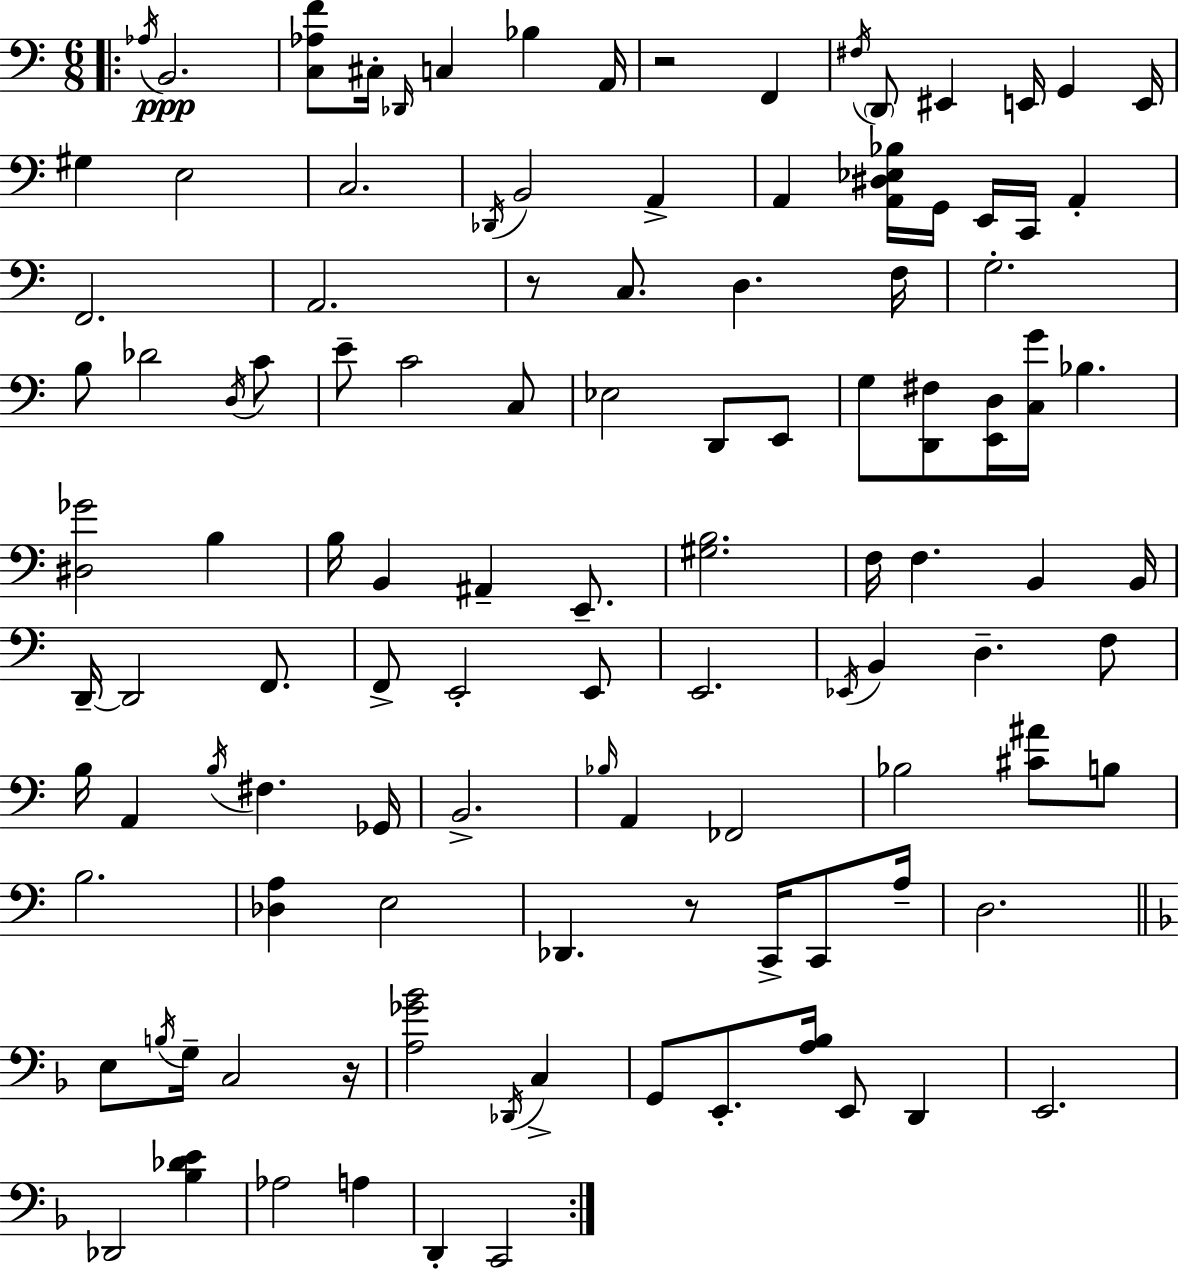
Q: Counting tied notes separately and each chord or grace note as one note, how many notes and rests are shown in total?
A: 113